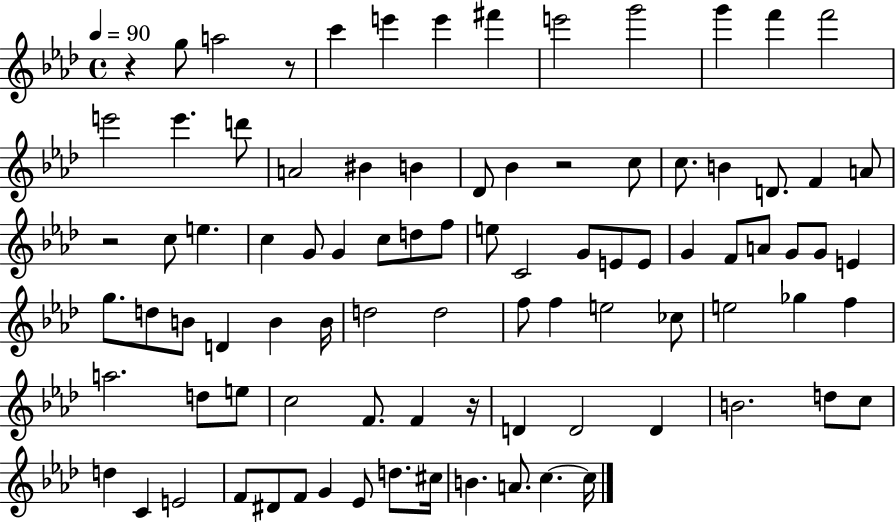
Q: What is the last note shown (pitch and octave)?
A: C5